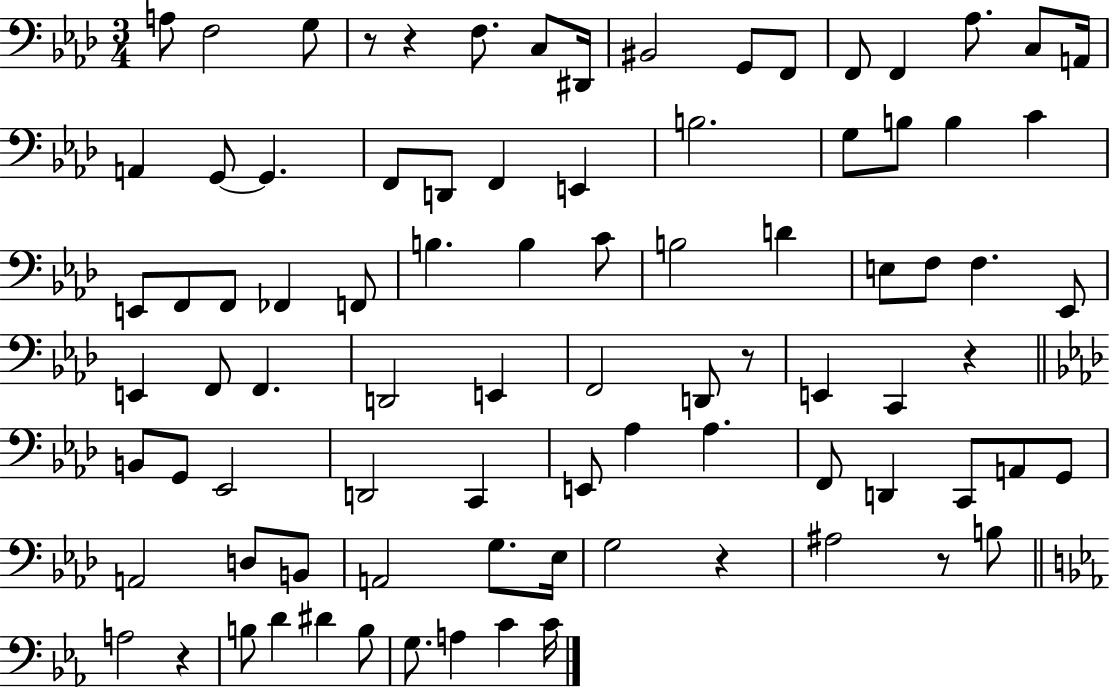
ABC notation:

X:1
T:
M:3/4
L:1/8
K:Ab clef=bass
=A, F,4 G, | z z2 F,3/2 C, ^D,,/2 | ^B,,4 G,, F,, | F,, F,,2 A,3/2 C, =A,,/2 |
=A,,2 G,,- G,,3 | F,, =D,, F,,2 =E,,2 | =B,6 | G, =B, =B,2 C2 |
=E,, F,, F,, _F,,2 =F,, | =B,3 =B,2 C | =B,4 =D2 | =E, F, F,3 _E,, |
=E,,2 F,, F,,3 | =D,,4 =E,,2 | F,,4 =D,, z | =E,,2 C,,2 z2 ||
K:Fm clef=bass
=B,, G,, E,,4 | =D,,4 C,,2 | =E,, A,2 A,3 | F,, =D,,2 C,, =A,, G,, |
=A,,4 =D, =B,, | =A,,4 G,3/2 E,/2 | G,4 z2 | ^A,4 z =B, ||
K:Eb clef=bass
=A,4 z2 | =B, D2 ^D2 =B, | G,3/2 =A,2 C2 C/2 |]